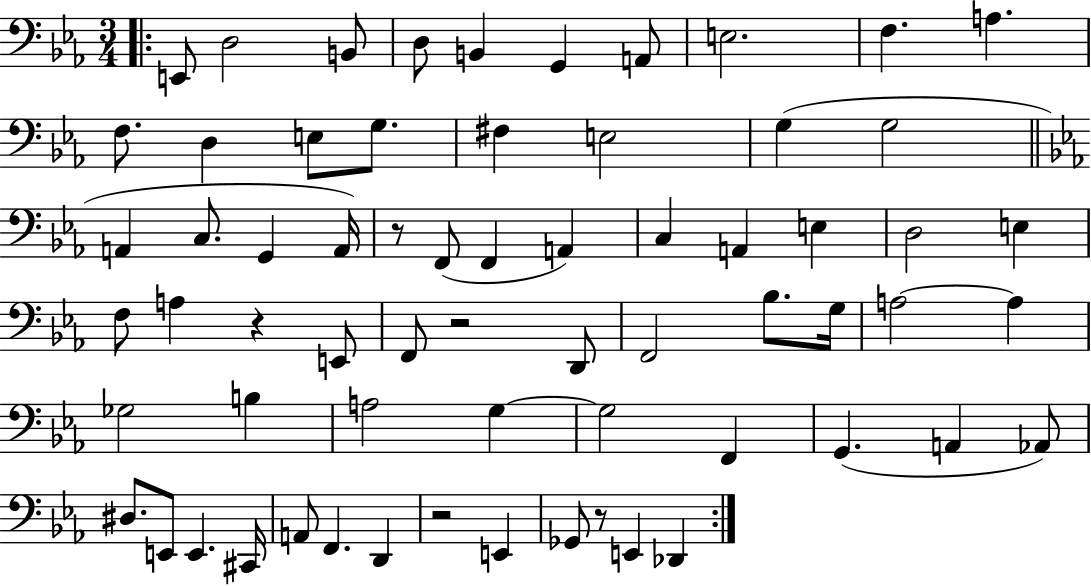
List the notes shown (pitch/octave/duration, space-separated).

E2/e D3/h B2/e D3/e B2/q G2/q A2/e E3/h. F3/q. A3/q. F3/e. D3/q E3/e G3/e. F#3/q E3/h G3/q G3/h A2/q C3/e. G2/q A2/s R/e F2/e F2/q A2/q C3/q A2/q E3/q D3/h E3/q F3/e A3/q R/q E2/e F2/e R/h D2/e F2/h Bb3/e. G3/s A3/h A3/q Gb3/h B3/q A3/h G3/q G3/h F2/q G2/q. A2/q Ab2/e D#3/e. E2/e E2/q. C#2/s A2/e F2/q. D2/q R/h E2/q Gb2/e R/e E2/q Db2/q